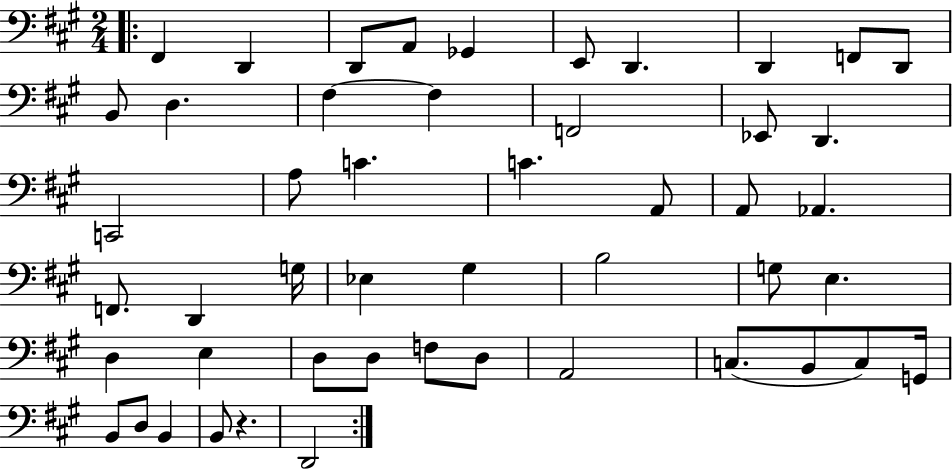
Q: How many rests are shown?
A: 1